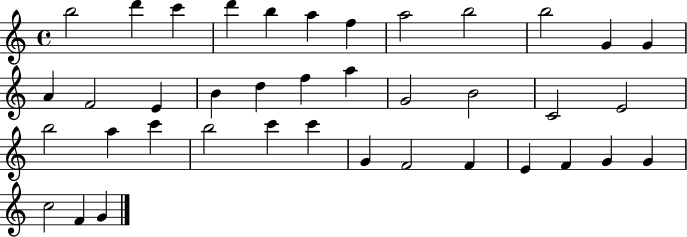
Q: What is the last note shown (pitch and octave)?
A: G4